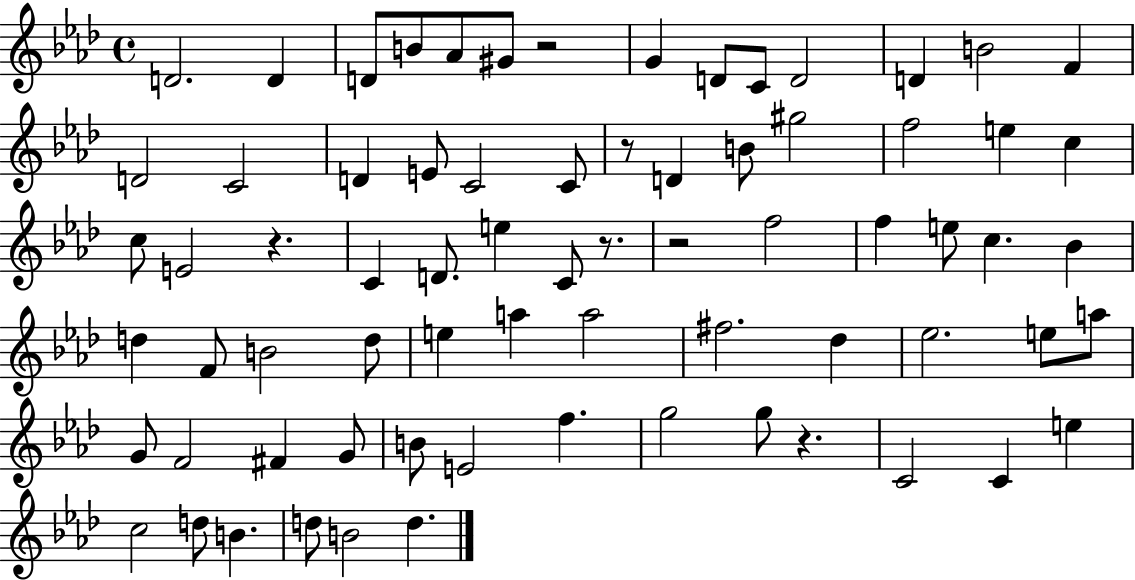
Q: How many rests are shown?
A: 6